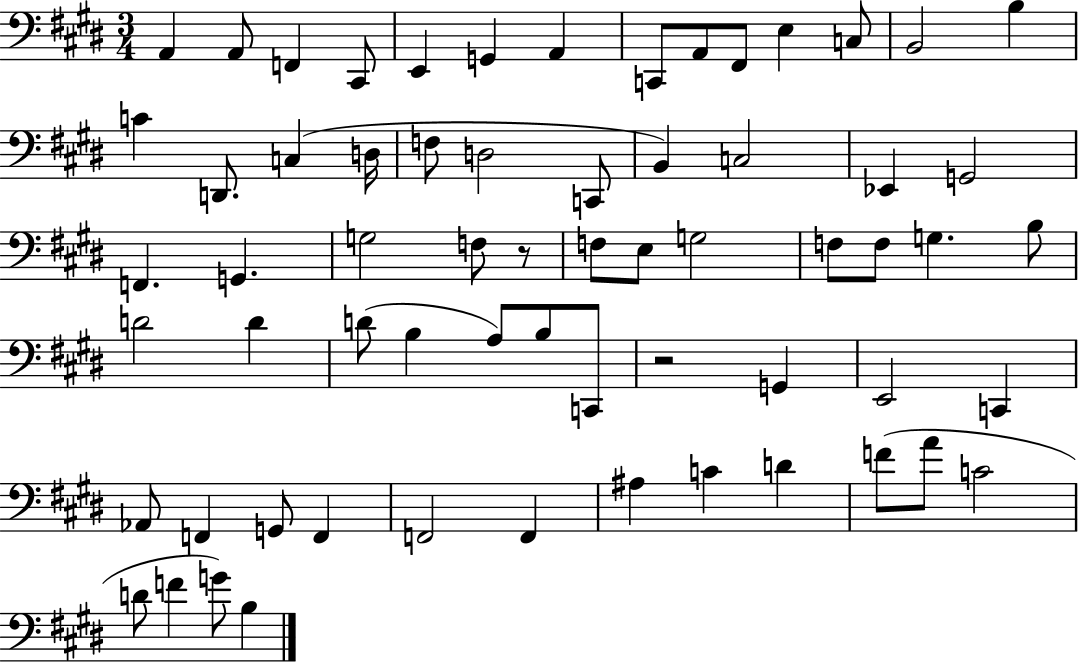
A2/q A2/e F2/q C#2/e E2/q G2/q A2/q C2/e A2/e F#2/e E3/q C3/e B2/h B3/q C4/q D2/e. C3/q D3/s F3/e D3/h C2/e B2/q C3/h Eb2/q G2/h F2/q. G2/q. G3/h F3/e R/e F3/e E3/e G3/h F3/e F3/e G3/q. B3/e D4/h D4/q D4/e B3/q A3/e B3/e C2/e R/h G2/q E2/h C2/q Ab2/e F2/q G2/e F2/q F2/h F2/q A#3/q C4/q D4/q F4/e A4/e C4/h D4/e F4/q G4/e B3/q